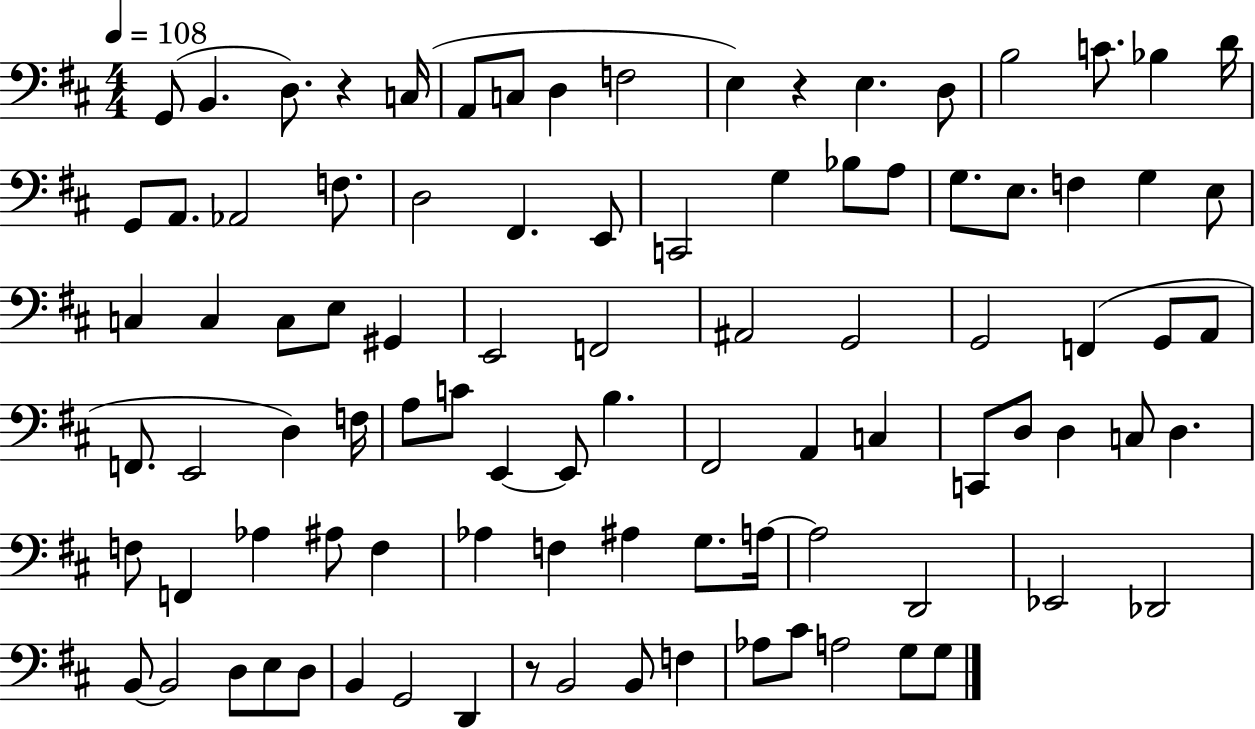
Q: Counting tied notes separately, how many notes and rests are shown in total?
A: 94